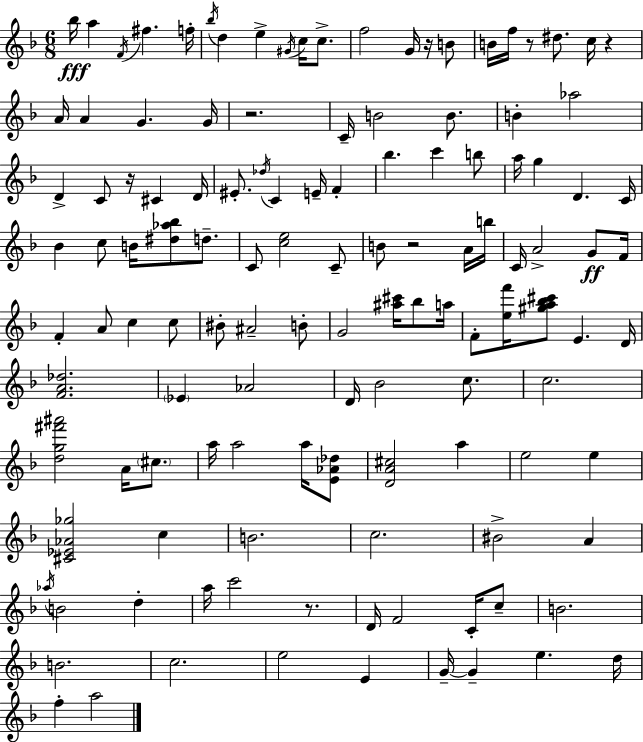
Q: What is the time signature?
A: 6/8